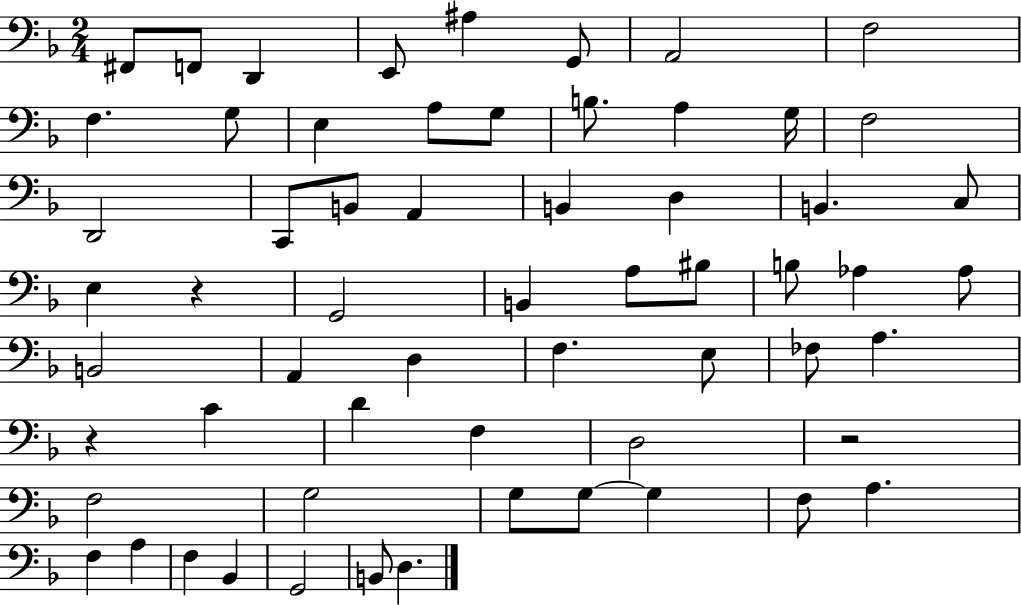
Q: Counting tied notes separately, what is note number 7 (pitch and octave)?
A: A2